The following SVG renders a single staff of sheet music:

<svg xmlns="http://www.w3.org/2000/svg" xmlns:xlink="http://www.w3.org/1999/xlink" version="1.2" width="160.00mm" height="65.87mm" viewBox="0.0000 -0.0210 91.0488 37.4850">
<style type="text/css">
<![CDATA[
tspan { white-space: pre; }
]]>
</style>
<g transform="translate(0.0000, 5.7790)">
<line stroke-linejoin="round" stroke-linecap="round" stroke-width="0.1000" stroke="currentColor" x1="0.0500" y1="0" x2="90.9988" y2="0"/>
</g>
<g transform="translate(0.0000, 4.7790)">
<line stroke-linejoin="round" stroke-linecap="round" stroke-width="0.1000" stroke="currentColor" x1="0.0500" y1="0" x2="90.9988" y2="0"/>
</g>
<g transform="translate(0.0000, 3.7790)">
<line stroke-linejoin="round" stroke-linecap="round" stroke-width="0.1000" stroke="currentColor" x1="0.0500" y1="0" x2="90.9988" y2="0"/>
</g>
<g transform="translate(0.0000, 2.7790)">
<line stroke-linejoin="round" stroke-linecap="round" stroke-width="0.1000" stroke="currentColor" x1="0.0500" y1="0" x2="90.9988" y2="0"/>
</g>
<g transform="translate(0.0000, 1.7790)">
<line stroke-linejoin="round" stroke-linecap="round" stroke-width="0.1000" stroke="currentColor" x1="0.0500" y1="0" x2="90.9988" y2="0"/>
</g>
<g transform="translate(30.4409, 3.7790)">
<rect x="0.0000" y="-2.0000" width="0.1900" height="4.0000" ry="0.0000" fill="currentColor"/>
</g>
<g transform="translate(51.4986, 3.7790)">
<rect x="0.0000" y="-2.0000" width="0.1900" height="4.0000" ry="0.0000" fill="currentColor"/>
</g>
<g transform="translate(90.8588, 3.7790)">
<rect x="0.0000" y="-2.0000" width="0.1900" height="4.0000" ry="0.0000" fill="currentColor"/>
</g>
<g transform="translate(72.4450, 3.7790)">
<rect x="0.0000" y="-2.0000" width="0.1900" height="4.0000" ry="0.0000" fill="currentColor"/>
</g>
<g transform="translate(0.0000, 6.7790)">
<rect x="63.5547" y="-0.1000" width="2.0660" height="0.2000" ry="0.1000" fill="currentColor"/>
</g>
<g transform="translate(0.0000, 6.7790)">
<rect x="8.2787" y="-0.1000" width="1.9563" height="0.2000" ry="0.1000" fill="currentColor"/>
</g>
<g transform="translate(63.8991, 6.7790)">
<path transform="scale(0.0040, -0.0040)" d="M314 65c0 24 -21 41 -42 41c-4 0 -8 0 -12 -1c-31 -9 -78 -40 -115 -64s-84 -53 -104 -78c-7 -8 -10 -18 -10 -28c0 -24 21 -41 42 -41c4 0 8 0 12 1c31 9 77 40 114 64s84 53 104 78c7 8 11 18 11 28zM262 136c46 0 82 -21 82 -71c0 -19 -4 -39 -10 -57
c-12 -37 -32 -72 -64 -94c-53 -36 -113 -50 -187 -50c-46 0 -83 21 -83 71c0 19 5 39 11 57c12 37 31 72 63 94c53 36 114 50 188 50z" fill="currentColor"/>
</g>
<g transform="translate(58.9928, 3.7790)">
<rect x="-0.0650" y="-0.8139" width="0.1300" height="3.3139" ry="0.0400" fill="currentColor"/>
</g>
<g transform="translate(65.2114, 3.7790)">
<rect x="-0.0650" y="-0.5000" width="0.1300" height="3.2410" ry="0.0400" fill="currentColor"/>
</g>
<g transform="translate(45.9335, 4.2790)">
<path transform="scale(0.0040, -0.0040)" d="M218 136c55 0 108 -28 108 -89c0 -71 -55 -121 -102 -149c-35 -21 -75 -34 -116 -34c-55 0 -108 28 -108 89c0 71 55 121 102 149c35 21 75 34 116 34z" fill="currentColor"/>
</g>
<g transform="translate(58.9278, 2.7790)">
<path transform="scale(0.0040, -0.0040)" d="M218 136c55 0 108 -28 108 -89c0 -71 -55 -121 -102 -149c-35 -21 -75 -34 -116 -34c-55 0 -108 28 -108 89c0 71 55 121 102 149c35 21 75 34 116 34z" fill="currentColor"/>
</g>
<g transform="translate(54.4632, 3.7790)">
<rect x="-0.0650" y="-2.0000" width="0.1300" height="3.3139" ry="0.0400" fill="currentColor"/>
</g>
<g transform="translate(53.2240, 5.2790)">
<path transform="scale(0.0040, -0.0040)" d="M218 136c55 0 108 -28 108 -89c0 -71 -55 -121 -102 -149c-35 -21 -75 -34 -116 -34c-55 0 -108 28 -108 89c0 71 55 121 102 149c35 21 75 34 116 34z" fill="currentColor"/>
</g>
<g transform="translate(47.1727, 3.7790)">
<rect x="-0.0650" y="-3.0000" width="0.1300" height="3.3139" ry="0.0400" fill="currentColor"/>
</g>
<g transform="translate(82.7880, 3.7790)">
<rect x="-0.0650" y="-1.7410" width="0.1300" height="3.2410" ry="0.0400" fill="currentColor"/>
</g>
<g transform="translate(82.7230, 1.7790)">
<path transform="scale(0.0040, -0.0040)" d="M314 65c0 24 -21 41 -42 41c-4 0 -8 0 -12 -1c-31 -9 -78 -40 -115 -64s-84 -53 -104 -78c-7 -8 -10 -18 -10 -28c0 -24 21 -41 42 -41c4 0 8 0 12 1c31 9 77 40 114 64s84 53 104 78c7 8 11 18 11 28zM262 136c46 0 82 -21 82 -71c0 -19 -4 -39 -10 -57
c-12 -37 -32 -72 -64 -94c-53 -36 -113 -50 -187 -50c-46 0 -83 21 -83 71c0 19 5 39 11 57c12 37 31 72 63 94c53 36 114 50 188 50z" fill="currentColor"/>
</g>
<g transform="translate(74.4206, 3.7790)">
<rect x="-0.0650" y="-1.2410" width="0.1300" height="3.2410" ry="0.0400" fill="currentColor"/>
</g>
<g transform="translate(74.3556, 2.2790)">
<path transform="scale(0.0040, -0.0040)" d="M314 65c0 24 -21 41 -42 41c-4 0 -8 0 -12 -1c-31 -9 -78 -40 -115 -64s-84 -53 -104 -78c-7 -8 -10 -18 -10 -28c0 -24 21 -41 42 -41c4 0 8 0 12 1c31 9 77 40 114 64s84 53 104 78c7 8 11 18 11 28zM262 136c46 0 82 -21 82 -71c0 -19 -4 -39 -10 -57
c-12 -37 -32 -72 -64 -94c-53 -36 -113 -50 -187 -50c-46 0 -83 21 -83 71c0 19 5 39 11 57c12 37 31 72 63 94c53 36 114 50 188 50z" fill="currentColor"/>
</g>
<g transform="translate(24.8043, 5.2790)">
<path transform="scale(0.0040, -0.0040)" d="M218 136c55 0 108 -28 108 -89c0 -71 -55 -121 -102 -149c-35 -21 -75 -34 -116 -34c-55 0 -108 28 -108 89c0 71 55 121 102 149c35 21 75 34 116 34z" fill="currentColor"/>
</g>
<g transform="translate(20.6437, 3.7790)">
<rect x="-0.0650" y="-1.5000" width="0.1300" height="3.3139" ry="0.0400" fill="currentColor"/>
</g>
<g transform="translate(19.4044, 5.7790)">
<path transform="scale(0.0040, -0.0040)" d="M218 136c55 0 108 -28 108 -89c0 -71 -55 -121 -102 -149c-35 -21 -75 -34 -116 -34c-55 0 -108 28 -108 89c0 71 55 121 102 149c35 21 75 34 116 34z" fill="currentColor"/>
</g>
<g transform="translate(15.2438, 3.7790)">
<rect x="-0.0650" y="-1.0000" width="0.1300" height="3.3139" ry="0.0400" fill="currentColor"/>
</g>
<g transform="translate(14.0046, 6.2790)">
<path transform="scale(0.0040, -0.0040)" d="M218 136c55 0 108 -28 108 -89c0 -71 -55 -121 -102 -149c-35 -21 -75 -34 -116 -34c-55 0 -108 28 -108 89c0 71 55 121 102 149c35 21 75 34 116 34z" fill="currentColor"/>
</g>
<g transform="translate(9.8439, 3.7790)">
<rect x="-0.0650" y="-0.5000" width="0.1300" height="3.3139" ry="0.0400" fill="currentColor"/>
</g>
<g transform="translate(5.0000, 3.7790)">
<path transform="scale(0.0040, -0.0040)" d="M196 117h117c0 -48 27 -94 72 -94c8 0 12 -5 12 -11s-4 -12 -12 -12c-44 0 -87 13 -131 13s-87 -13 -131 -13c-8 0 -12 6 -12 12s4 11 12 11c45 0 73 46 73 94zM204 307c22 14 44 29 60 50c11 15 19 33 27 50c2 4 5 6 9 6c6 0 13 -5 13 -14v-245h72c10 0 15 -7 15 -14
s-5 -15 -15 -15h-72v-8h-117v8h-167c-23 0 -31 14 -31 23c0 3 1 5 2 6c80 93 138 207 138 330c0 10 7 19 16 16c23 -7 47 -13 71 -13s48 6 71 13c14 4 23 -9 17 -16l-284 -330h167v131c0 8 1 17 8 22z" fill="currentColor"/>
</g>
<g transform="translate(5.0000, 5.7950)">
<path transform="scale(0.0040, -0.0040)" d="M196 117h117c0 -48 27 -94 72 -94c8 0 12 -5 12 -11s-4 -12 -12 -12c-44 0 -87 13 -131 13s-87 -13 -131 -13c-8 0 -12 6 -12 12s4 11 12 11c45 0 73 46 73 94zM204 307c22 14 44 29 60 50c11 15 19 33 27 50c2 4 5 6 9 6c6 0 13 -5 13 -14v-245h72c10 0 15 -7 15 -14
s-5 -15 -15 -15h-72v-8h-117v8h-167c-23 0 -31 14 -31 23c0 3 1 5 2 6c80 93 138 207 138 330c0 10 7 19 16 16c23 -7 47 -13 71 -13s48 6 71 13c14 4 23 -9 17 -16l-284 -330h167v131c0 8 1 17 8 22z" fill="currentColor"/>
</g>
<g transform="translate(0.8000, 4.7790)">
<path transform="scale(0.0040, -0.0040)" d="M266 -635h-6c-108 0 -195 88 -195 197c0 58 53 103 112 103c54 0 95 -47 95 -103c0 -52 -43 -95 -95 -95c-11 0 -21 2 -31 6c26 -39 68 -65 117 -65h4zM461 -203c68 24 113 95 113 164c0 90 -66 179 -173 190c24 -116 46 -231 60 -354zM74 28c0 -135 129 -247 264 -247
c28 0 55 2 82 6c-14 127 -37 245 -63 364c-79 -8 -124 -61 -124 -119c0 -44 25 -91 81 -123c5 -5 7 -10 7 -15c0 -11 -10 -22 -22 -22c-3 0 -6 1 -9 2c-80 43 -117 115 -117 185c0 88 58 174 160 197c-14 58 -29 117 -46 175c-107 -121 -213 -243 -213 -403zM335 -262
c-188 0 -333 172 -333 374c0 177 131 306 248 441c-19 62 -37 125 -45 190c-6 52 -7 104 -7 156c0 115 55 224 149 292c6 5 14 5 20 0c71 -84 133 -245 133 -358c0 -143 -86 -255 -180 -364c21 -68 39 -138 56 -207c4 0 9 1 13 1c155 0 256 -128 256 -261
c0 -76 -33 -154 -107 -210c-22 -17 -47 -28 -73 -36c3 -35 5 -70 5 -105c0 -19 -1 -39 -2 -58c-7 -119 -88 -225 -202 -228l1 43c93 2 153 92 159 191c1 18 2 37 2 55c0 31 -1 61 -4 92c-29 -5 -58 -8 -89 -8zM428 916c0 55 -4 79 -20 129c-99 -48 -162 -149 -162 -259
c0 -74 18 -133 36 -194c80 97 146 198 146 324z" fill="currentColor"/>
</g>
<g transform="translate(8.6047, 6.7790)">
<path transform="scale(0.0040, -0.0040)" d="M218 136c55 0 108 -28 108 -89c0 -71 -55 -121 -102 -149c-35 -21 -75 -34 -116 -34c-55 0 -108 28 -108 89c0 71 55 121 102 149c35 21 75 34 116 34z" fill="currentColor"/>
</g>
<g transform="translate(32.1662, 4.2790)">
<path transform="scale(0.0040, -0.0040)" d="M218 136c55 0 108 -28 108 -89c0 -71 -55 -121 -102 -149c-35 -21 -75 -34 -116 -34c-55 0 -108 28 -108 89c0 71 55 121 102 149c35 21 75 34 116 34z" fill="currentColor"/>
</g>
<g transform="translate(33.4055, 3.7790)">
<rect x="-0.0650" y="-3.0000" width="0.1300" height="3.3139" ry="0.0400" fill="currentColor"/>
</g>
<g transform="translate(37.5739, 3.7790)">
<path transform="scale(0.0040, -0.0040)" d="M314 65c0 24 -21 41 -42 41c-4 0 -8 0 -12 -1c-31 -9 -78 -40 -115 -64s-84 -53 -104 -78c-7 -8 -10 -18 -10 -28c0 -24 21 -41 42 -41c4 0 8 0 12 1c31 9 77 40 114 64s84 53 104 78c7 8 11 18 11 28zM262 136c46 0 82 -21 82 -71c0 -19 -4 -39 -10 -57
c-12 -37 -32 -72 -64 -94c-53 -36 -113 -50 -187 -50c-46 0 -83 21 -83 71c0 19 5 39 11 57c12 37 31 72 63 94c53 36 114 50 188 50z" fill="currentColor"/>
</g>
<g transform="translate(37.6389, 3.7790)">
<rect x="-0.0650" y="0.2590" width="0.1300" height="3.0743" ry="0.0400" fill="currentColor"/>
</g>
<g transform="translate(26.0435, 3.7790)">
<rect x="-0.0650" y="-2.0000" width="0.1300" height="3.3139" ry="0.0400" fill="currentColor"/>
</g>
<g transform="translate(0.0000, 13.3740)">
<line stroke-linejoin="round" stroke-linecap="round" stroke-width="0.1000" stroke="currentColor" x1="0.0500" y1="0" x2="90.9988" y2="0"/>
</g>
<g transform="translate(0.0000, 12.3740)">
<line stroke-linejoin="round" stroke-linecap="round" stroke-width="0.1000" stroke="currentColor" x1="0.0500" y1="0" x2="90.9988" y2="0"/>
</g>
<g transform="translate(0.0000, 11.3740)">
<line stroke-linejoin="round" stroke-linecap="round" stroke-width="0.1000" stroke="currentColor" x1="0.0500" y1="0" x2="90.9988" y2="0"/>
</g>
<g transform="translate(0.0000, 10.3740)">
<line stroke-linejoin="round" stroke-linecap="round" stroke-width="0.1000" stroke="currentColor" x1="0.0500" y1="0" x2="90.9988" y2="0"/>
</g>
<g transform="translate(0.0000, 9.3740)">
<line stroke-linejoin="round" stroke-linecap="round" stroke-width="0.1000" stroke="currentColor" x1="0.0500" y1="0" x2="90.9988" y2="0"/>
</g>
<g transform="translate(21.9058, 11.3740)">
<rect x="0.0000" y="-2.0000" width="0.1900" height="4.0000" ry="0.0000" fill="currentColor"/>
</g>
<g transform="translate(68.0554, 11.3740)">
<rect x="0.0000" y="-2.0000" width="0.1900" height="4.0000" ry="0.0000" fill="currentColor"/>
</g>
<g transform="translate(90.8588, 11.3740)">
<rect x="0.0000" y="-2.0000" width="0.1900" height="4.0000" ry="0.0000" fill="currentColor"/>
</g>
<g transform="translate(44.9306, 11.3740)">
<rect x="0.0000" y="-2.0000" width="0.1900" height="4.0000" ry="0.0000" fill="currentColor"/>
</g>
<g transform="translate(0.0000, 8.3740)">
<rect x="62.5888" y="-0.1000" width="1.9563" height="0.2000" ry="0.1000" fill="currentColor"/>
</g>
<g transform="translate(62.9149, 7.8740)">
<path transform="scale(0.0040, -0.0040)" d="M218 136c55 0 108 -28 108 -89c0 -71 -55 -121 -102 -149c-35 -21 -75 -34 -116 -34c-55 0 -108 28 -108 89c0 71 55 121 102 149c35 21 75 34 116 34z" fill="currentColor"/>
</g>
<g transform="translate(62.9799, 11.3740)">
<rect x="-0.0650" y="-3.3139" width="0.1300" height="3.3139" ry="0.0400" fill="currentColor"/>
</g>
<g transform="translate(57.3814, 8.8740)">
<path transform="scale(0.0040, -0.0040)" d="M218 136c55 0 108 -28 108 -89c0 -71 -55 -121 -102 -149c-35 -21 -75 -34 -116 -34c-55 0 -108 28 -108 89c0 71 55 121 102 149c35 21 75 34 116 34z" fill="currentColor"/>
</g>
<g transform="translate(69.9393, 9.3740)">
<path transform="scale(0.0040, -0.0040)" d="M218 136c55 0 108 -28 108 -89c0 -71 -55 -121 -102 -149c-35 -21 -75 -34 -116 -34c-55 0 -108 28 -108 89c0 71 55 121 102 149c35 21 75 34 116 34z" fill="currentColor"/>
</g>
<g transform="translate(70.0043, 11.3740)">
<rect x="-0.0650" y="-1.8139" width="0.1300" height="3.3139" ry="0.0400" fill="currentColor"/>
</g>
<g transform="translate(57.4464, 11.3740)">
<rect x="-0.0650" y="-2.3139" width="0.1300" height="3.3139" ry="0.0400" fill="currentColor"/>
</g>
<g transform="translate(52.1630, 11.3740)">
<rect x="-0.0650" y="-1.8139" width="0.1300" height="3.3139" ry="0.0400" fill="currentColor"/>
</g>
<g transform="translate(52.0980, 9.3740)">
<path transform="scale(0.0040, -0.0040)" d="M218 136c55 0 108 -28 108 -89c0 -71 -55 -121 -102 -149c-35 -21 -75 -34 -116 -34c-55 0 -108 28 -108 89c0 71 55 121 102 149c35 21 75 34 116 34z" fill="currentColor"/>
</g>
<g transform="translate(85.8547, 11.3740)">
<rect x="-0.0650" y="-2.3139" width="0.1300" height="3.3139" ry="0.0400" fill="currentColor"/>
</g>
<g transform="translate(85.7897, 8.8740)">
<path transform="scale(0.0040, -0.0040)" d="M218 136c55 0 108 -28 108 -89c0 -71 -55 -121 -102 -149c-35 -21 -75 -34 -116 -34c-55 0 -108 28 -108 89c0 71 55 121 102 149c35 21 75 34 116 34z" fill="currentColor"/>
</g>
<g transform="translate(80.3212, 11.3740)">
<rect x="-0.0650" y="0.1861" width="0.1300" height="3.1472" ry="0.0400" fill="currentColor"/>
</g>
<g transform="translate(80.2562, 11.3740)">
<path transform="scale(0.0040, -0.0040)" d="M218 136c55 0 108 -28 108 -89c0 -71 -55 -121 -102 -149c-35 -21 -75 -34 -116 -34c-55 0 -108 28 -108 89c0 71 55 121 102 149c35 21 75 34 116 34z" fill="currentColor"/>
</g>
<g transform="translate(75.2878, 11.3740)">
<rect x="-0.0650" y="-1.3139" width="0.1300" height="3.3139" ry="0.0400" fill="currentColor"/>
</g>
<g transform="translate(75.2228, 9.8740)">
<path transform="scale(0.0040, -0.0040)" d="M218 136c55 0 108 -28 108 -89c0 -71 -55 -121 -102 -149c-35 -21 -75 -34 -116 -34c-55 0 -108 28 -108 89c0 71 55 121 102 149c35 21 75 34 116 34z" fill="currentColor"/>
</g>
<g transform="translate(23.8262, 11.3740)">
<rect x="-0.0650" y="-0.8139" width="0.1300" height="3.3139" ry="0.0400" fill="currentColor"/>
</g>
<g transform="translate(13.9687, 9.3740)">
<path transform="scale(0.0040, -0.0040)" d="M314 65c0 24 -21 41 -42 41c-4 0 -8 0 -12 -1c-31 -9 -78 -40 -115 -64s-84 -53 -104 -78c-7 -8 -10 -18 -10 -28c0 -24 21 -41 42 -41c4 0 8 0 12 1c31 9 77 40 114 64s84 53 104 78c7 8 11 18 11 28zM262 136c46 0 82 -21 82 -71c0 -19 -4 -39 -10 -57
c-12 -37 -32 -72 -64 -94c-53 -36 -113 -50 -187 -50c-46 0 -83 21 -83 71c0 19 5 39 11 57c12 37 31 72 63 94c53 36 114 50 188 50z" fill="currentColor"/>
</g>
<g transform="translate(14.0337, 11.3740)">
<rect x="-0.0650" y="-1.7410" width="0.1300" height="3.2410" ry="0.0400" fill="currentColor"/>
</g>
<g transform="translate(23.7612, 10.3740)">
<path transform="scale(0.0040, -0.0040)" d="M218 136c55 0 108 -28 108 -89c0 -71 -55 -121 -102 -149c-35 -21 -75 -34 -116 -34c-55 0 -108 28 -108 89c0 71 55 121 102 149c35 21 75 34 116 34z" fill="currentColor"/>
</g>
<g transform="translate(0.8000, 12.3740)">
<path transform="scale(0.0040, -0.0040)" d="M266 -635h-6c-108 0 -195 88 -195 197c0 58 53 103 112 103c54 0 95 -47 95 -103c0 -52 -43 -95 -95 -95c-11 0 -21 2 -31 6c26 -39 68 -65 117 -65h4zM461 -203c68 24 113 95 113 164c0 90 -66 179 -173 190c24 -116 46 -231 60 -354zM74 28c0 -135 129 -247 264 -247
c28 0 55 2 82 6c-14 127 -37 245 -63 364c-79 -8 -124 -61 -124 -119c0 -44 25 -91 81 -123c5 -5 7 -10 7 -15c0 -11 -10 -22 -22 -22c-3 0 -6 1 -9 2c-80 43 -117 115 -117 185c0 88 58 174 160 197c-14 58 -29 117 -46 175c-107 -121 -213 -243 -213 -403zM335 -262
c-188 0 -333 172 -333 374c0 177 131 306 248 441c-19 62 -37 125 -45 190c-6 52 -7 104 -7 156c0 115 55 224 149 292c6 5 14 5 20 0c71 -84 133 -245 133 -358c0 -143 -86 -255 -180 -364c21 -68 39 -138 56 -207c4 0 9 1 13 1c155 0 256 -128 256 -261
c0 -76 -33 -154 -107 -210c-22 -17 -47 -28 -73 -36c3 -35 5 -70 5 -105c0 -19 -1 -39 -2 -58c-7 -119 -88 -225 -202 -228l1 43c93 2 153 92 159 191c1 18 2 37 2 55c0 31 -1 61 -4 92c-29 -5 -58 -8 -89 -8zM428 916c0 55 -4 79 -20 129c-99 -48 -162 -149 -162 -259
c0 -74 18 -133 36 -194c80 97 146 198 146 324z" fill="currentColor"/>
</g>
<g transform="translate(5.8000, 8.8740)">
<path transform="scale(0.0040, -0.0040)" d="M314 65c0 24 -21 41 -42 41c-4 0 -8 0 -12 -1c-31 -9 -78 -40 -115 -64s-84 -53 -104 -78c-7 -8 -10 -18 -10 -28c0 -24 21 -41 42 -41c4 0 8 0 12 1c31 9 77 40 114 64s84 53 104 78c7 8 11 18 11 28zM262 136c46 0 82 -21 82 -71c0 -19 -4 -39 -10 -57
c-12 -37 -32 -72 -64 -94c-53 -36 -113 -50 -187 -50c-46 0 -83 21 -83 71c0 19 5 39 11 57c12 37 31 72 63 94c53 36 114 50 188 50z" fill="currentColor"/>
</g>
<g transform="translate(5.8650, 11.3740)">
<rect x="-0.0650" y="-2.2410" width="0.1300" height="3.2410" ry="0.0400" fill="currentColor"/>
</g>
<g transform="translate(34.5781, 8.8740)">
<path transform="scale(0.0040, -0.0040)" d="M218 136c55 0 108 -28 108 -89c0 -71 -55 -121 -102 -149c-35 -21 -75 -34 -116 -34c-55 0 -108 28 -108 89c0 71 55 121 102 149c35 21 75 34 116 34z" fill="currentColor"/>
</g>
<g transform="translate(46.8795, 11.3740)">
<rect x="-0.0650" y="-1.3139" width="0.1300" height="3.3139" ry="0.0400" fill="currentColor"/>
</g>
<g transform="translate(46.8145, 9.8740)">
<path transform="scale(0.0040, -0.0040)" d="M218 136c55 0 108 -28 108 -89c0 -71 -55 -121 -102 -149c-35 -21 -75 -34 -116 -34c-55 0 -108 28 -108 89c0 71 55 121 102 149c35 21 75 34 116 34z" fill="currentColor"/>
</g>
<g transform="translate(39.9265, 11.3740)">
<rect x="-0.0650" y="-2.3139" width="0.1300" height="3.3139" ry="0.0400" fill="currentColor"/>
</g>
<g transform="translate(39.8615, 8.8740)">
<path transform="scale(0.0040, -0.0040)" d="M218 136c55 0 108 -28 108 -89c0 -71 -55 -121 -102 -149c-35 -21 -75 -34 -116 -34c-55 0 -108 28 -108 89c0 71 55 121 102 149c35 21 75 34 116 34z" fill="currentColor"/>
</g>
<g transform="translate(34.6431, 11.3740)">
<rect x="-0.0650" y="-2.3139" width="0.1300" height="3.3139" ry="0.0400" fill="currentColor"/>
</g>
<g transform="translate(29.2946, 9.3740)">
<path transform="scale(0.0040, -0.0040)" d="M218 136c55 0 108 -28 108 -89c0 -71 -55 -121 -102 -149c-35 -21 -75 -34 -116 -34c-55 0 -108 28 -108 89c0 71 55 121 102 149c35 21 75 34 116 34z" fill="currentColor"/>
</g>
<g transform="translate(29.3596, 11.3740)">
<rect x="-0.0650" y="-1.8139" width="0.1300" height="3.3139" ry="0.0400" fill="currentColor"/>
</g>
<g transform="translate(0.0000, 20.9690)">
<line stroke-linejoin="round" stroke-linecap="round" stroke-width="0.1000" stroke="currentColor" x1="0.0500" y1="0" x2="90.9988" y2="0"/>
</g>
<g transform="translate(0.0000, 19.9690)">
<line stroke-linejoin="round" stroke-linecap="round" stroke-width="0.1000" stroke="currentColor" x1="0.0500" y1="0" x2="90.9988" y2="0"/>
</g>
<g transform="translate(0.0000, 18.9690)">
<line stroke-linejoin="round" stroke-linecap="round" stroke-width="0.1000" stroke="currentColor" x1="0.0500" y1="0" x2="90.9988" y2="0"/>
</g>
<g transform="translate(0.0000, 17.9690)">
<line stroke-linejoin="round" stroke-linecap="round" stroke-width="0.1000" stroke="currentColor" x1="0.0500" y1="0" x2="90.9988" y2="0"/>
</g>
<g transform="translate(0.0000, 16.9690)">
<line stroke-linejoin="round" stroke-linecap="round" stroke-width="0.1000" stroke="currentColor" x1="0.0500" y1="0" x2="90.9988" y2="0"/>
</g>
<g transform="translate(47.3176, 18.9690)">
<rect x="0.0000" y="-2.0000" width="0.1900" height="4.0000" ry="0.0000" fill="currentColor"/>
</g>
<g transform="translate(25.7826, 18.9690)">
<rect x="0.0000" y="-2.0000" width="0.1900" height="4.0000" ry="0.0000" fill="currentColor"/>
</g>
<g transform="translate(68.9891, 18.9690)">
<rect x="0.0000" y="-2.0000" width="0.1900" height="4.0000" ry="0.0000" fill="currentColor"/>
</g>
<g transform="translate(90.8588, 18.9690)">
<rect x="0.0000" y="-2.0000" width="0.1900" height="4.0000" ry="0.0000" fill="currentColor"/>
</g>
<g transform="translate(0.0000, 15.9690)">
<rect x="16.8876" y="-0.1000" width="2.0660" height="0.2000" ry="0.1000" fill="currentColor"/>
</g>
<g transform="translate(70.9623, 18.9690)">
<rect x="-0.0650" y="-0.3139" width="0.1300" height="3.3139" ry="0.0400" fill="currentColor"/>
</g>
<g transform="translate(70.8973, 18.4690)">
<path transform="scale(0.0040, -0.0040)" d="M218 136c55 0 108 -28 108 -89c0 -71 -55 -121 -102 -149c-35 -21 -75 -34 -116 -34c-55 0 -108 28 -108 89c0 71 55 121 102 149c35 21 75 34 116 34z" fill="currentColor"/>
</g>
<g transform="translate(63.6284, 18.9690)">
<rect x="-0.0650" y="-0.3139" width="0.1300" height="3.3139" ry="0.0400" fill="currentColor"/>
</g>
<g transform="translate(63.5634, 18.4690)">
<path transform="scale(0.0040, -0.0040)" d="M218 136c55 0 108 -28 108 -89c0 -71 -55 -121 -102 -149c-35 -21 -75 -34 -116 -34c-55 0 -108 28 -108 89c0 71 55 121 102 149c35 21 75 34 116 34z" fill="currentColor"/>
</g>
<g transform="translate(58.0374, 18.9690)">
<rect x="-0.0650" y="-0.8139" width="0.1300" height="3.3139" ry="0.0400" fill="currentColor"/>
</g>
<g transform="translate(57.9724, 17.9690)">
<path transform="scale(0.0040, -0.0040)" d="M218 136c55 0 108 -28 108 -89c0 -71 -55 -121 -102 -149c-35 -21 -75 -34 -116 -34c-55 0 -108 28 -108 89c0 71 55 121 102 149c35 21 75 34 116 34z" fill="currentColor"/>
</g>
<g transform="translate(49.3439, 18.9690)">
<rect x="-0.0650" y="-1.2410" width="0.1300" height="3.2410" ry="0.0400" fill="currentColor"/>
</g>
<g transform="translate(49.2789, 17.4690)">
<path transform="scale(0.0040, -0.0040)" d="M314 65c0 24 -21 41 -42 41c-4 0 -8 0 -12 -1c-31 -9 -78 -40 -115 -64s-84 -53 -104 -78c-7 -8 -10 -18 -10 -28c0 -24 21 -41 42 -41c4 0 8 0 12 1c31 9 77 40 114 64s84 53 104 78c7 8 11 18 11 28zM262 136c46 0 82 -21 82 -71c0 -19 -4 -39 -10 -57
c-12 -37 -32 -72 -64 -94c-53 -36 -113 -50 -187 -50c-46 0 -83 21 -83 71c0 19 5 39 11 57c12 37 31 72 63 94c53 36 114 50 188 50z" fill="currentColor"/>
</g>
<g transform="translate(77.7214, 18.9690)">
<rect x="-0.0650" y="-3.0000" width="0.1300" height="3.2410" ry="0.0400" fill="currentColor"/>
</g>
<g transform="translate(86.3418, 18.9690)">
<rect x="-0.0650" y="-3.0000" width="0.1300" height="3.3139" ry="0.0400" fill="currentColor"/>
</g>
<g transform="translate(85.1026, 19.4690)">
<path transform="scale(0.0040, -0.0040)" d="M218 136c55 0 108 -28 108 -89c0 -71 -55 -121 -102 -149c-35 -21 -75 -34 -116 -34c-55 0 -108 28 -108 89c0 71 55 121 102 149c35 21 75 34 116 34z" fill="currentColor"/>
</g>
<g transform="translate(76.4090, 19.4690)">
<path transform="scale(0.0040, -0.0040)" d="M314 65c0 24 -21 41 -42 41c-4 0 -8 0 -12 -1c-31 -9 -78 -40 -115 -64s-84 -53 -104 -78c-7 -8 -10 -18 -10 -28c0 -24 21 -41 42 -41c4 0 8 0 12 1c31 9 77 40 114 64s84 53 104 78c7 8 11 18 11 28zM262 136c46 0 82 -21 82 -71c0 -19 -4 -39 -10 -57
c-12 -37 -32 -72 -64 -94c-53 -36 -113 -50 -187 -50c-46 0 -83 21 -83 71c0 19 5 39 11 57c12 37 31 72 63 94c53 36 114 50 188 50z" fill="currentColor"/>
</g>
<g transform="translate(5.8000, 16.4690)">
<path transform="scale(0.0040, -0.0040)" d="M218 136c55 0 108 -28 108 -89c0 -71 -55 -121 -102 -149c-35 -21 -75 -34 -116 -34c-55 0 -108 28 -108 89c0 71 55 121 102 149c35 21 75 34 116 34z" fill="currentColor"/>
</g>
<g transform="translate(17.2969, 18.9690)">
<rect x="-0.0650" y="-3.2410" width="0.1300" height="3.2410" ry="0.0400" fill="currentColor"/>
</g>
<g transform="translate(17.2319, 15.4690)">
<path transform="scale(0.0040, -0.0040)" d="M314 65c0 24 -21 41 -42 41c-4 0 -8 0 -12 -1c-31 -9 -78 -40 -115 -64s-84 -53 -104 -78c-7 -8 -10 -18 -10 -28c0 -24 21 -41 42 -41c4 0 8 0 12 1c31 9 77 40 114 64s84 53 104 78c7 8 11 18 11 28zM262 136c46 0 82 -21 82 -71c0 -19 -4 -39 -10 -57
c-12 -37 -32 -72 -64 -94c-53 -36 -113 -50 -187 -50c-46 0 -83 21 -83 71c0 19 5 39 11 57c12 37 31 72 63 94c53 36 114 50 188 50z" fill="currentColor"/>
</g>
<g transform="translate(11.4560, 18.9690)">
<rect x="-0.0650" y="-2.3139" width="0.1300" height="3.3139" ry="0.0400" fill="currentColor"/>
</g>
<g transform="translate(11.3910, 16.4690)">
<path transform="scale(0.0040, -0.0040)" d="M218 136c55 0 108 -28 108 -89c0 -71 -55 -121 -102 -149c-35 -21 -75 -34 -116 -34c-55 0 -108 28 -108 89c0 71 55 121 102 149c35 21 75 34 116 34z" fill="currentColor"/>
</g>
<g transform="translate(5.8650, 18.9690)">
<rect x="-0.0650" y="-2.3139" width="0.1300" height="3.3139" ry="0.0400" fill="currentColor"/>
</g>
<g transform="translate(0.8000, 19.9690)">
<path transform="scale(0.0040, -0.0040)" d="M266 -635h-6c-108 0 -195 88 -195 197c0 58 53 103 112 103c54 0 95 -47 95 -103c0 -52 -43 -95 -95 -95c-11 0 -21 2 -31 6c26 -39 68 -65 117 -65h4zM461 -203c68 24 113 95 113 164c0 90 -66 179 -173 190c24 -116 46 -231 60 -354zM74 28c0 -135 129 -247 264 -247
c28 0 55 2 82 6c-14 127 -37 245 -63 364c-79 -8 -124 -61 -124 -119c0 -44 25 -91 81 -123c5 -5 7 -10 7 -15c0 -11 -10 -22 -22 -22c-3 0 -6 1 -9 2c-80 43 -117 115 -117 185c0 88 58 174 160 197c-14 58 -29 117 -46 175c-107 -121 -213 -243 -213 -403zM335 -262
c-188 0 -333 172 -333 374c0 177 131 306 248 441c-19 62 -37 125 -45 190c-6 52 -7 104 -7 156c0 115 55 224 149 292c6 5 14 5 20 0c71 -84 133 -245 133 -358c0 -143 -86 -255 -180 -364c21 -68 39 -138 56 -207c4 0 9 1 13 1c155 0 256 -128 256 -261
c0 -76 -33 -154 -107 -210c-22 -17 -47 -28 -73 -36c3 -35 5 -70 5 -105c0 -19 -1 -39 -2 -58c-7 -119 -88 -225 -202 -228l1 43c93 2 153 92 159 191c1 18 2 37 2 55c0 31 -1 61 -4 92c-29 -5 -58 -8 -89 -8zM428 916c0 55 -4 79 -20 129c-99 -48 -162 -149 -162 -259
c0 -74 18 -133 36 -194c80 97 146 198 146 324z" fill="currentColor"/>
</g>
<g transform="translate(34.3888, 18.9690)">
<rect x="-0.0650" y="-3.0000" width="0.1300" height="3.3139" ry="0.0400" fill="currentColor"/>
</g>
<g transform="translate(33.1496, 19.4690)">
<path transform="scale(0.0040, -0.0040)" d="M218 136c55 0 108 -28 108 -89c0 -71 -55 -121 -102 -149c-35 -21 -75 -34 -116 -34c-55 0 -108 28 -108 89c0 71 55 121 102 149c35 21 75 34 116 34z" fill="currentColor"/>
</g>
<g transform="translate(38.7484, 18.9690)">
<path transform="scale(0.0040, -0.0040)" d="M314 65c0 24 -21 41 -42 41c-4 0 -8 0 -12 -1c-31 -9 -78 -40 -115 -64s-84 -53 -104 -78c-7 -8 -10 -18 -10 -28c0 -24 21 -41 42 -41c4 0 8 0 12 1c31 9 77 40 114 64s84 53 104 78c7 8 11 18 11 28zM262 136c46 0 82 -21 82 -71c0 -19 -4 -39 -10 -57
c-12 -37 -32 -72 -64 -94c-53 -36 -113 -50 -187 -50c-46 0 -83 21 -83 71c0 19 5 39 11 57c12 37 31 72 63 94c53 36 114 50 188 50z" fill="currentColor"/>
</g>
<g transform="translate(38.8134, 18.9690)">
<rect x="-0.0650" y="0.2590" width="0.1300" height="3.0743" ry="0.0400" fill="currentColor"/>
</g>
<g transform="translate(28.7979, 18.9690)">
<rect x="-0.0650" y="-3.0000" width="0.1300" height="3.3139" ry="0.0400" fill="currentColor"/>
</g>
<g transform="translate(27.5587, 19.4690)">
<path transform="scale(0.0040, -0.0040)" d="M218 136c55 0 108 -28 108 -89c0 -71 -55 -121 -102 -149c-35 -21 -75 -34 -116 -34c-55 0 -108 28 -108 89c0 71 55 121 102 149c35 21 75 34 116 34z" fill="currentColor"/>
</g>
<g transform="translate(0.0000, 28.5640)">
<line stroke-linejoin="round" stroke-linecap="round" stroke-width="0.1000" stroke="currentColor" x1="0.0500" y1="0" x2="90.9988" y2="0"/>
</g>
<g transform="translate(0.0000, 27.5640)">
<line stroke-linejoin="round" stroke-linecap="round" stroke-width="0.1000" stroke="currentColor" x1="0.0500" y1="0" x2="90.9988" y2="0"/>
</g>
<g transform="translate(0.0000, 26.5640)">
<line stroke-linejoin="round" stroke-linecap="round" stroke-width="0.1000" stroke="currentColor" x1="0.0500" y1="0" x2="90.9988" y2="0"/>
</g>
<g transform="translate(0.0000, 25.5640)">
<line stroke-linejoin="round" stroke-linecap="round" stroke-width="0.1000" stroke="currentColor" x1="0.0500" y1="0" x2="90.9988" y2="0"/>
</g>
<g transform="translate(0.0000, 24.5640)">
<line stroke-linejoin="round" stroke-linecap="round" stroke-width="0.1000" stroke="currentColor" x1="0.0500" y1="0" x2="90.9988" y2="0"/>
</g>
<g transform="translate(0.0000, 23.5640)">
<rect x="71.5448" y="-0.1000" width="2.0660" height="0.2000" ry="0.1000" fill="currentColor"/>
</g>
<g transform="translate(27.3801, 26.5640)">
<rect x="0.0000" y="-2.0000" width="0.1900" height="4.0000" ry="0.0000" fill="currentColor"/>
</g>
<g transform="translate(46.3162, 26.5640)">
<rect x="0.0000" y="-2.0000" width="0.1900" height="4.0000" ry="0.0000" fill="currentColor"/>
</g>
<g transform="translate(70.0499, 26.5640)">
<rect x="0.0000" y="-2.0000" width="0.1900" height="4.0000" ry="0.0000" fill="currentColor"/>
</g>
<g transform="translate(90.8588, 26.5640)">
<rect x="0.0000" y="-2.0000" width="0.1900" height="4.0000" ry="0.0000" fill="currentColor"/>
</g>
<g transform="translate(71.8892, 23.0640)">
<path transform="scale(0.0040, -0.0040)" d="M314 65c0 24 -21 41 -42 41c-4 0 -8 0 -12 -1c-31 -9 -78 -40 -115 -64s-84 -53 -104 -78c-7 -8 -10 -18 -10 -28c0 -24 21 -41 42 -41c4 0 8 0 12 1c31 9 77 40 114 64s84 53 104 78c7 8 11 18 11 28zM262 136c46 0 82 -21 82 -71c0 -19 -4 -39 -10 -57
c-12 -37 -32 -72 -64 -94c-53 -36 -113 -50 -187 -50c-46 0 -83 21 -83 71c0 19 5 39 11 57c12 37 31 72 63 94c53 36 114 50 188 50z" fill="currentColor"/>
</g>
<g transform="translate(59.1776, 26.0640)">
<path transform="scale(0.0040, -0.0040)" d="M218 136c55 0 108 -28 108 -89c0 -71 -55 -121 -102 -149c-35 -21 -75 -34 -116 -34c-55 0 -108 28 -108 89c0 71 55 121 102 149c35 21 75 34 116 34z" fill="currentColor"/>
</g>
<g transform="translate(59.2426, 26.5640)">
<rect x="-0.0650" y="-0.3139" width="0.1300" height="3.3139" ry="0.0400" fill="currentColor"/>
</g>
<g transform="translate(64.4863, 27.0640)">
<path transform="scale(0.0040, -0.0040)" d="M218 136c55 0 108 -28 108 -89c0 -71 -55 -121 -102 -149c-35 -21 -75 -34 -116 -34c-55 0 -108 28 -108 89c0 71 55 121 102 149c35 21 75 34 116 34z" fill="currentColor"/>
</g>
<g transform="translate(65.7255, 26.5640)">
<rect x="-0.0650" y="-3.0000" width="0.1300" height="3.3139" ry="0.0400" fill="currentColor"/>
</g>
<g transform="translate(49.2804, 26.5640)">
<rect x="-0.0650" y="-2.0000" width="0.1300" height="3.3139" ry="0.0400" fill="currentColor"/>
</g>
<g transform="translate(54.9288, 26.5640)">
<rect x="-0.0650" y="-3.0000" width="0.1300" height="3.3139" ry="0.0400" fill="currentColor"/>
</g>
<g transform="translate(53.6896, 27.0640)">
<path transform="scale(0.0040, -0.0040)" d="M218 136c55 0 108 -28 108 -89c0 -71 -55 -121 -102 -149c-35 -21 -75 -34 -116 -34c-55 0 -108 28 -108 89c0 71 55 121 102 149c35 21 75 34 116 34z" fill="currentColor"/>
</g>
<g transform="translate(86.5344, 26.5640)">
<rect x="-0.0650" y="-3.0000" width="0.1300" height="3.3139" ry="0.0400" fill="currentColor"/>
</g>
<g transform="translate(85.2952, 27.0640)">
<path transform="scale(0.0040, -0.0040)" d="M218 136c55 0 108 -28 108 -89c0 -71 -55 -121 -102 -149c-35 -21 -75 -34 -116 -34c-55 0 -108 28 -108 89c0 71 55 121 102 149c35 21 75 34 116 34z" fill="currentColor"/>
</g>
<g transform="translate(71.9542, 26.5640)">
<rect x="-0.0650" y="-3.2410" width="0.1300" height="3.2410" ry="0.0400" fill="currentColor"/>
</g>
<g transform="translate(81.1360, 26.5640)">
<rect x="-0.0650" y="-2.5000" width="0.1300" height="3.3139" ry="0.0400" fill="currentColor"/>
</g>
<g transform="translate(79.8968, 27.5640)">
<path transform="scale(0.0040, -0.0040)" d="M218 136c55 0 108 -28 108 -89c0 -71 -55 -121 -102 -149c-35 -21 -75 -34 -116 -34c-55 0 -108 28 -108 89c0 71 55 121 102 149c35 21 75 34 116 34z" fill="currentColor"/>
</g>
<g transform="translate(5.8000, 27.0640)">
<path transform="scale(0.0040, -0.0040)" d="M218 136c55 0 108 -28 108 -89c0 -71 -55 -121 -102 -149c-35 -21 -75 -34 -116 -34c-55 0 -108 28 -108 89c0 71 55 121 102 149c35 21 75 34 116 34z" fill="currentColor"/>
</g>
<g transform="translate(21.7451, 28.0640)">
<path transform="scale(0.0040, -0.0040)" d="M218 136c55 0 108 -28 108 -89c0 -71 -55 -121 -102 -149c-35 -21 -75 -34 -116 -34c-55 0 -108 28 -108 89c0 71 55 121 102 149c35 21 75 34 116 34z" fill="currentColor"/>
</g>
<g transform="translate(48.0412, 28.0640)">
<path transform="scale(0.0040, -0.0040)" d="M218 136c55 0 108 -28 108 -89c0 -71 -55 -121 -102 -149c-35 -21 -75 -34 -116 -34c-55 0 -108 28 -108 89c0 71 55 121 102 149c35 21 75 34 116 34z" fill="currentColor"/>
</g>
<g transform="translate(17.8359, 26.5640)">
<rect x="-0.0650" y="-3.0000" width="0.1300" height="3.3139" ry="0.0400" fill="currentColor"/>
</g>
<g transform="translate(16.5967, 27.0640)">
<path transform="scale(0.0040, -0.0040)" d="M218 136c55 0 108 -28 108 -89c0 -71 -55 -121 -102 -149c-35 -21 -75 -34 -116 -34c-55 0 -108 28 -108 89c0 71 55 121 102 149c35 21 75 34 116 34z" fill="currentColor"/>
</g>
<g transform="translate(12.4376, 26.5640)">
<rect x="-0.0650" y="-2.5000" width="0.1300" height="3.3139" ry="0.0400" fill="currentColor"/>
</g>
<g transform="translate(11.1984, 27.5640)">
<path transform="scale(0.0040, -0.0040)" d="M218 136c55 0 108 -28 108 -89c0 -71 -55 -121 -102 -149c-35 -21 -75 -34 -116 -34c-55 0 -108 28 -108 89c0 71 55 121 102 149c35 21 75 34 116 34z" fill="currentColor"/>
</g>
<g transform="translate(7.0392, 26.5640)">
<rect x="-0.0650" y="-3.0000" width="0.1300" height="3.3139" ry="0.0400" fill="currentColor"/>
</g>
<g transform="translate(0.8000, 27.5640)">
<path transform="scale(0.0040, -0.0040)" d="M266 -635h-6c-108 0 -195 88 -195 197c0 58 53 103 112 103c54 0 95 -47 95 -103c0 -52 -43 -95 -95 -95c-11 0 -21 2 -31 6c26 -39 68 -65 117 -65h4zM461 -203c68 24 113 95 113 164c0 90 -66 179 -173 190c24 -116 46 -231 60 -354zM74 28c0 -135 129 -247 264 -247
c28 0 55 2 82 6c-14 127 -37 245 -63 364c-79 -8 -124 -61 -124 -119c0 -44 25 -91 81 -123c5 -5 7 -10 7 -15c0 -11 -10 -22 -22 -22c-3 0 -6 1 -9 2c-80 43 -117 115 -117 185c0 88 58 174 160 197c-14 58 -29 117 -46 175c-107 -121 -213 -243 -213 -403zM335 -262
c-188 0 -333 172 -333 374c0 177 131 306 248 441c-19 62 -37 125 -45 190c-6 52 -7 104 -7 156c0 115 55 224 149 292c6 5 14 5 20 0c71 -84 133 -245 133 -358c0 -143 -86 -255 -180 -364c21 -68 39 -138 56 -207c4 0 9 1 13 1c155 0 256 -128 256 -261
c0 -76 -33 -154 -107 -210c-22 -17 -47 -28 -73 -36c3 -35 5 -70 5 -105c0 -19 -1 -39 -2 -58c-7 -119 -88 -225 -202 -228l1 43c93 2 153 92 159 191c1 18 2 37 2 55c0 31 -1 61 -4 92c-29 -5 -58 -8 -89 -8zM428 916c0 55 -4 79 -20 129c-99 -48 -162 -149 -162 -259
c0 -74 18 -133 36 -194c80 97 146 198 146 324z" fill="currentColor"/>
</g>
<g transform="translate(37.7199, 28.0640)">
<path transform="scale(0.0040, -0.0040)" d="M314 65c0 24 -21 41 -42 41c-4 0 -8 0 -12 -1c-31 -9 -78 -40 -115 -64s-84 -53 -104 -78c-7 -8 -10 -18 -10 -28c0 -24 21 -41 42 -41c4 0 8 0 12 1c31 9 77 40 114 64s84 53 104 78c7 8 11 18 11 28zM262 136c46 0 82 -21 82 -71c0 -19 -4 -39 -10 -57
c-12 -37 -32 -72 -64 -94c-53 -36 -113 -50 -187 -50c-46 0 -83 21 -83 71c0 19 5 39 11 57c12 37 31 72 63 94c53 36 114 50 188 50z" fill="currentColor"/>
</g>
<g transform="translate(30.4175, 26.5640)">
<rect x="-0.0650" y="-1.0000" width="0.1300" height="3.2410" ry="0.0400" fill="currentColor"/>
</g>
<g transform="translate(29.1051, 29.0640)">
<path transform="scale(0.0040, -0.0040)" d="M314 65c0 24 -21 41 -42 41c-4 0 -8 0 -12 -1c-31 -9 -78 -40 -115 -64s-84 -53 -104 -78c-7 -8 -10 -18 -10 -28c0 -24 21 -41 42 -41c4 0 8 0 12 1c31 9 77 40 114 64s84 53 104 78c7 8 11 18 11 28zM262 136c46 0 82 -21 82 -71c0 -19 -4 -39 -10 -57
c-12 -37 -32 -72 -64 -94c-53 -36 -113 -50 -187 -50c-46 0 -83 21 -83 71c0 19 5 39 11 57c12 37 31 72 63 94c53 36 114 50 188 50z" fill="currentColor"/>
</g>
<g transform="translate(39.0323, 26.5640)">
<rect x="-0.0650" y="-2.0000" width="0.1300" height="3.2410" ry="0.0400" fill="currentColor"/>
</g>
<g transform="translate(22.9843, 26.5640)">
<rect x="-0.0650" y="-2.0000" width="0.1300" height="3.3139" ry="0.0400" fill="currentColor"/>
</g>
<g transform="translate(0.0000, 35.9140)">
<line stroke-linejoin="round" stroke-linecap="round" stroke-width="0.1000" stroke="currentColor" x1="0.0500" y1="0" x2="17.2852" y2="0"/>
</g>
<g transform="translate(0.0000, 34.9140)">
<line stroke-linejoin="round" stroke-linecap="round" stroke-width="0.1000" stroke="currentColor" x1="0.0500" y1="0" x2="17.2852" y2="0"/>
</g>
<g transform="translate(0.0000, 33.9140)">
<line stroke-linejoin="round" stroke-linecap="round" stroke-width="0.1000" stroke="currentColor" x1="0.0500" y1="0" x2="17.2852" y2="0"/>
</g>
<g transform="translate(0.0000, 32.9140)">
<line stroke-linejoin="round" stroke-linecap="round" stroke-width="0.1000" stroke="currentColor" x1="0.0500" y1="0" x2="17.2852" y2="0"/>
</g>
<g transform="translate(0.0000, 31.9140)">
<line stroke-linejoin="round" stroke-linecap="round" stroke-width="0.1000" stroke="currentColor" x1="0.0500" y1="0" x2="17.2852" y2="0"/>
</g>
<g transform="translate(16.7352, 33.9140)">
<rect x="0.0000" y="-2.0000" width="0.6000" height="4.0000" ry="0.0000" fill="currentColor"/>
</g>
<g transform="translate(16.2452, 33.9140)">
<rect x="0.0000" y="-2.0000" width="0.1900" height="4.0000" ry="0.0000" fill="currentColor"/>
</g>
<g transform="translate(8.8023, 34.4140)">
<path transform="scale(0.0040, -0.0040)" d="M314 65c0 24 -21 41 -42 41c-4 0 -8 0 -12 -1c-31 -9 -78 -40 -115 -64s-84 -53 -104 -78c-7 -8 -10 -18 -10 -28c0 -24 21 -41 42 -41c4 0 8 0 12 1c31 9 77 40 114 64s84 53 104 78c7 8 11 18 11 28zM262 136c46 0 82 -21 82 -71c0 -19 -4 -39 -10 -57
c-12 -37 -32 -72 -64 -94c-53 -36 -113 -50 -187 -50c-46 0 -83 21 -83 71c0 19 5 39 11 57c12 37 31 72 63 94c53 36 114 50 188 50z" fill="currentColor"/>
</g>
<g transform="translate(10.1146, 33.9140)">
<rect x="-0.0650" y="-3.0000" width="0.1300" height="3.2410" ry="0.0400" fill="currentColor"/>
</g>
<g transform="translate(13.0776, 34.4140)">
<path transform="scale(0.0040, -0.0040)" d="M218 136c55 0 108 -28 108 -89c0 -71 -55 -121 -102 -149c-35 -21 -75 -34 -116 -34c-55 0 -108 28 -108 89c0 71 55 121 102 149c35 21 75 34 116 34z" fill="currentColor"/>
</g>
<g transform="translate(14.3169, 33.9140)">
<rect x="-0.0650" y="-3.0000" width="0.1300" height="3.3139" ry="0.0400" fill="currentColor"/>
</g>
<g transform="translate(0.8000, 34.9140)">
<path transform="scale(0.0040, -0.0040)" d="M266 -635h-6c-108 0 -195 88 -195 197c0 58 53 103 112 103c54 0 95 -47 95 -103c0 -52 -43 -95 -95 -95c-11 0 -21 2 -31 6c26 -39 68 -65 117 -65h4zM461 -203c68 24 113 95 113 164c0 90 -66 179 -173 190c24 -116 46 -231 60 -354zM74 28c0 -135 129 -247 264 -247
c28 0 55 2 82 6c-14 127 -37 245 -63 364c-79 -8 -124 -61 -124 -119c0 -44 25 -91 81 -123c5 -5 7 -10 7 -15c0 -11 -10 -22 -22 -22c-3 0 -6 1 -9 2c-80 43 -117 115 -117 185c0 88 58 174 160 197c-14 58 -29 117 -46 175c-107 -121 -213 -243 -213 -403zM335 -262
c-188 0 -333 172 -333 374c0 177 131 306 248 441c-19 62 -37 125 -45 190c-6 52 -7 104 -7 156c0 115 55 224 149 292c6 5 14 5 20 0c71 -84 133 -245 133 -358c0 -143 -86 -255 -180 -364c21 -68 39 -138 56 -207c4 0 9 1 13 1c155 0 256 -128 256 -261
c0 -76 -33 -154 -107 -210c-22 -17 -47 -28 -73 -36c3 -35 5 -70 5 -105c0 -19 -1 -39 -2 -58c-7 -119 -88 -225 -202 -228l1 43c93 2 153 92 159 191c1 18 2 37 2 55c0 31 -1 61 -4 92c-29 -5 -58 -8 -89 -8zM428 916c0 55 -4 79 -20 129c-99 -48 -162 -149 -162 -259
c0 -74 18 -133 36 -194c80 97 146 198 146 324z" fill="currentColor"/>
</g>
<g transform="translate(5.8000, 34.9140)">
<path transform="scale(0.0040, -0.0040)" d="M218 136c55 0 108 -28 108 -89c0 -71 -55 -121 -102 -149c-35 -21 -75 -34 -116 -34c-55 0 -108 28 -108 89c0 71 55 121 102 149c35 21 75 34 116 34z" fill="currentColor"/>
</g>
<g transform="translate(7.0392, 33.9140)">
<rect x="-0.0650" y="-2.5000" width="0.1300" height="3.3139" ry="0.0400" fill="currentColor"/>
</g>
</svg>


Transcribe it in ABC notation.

X:1
T:
M:4/4
L:1/8
K:C
C2 D2 E2 F2 | A2 B4 A2 | F2 d2 C4 | e4 f4 |
g4 f4 | d2 f2 g2 g2 | e2 f2 g2 b2 | f2 e2 B2 g2 |
g2 g2 b4 | A2 A2 B4 | e4 d2 c2 | c2 A4 A2 |
A2 G2 A2 F2 | D4 F4 | F2 A2 c2 A2 | b4 G2 A2 |
G2 A4 A2 |]